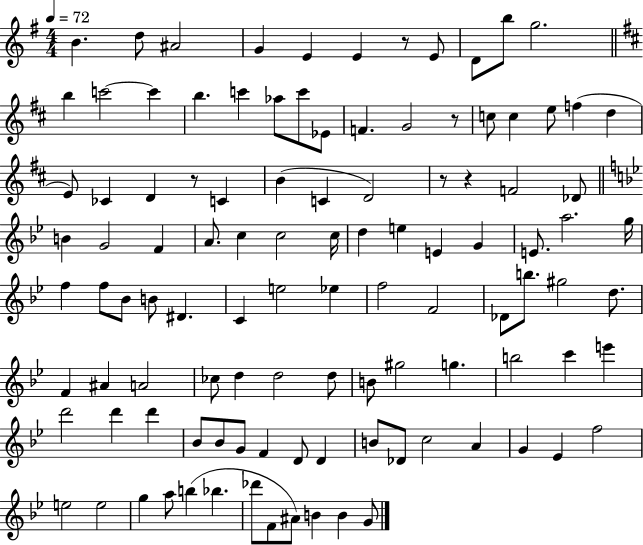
{
  \clef treble
  \numericTimeSignature
  \time 4/4
  \key g \major
  \tempo 4 = 72
  b'4. d''8 ais'2 | g'4 e'4 e'4 r8 e'8 | d'8 b''8 g''2. | \bar "||" \break \key d \major b''4 c'''2~ c'''4 | b''4. c'''4 aes''8 c'''8 ees'8 | f'4. g'2 r8 | c''8 c''4 e''8 f''4( d''4 | \break e'8) ces'4 d'4 r8 c'4 | b'4( c'4 d'2) | r8 r4 f'2 des'8 | \bar "||" \break \key bes \major b'4 g'2 f'4 | a'8. c''4 c''2 c''16 | d''4 e''4 e'4 g'4 | e'8. a''2. g''16 | \break f''4 f''8 bes'8 b'8 dis'4. | c'4 e''2 ees''4 | f''2 f'2 | des'8 b''8. gis''2 d''8. | \break f'4 ais'4 a'2 | ces''8 d''4 d''2 d''8 | b'8 gis''2 g''4. | b''2 c'''4 e'''4 | \break d'''2 d'''4 d'''4 | bes'8 bes'8 g'8 f'4 d'8 d'4 | b'8 des'8 c''2 a'4 | g'4 ees'4 f''2 | \break e''2 e''2 | g''4 a''8 b''4( bes''4. | des'''8 f'8 ais'8) b'4 b'4 g'8 | \bar "|."
}